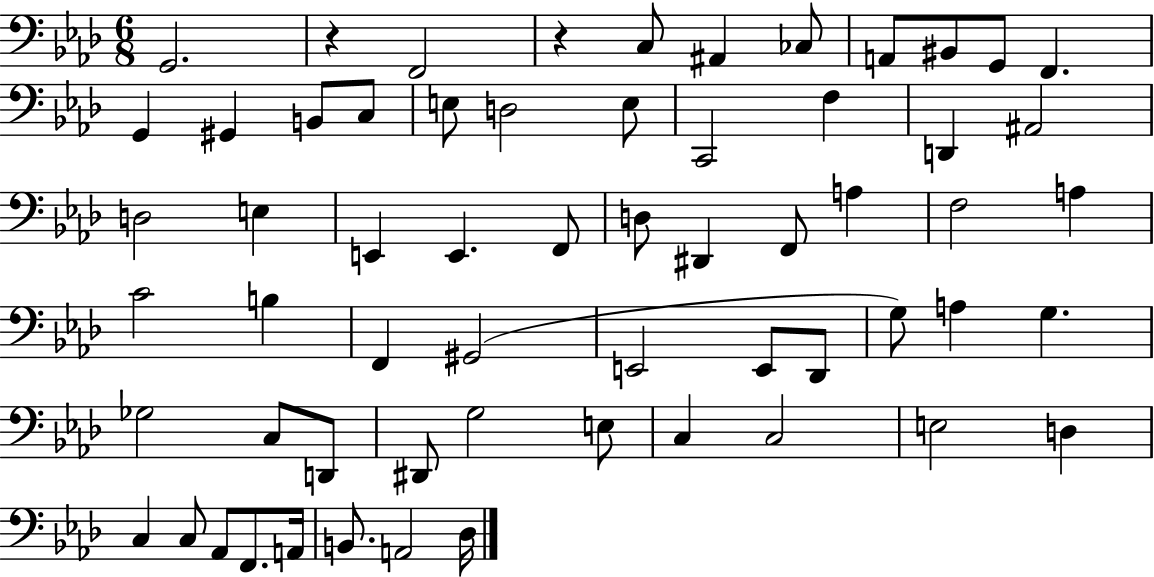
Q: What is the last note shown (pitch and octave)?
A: Db3